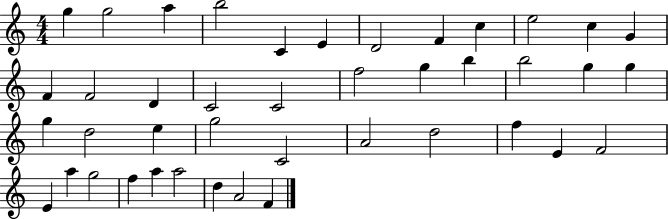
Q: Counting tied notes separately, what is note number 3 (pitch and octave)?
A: A5